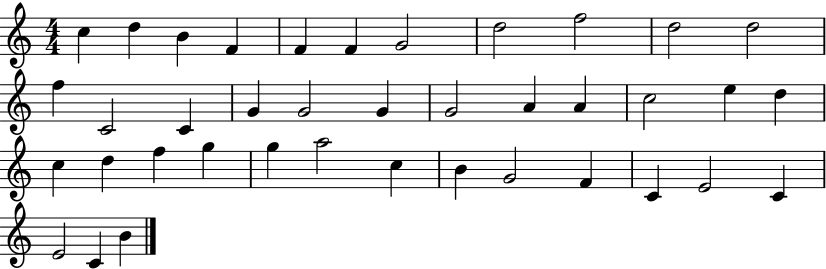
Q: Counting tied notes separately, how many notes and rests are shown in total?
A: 39